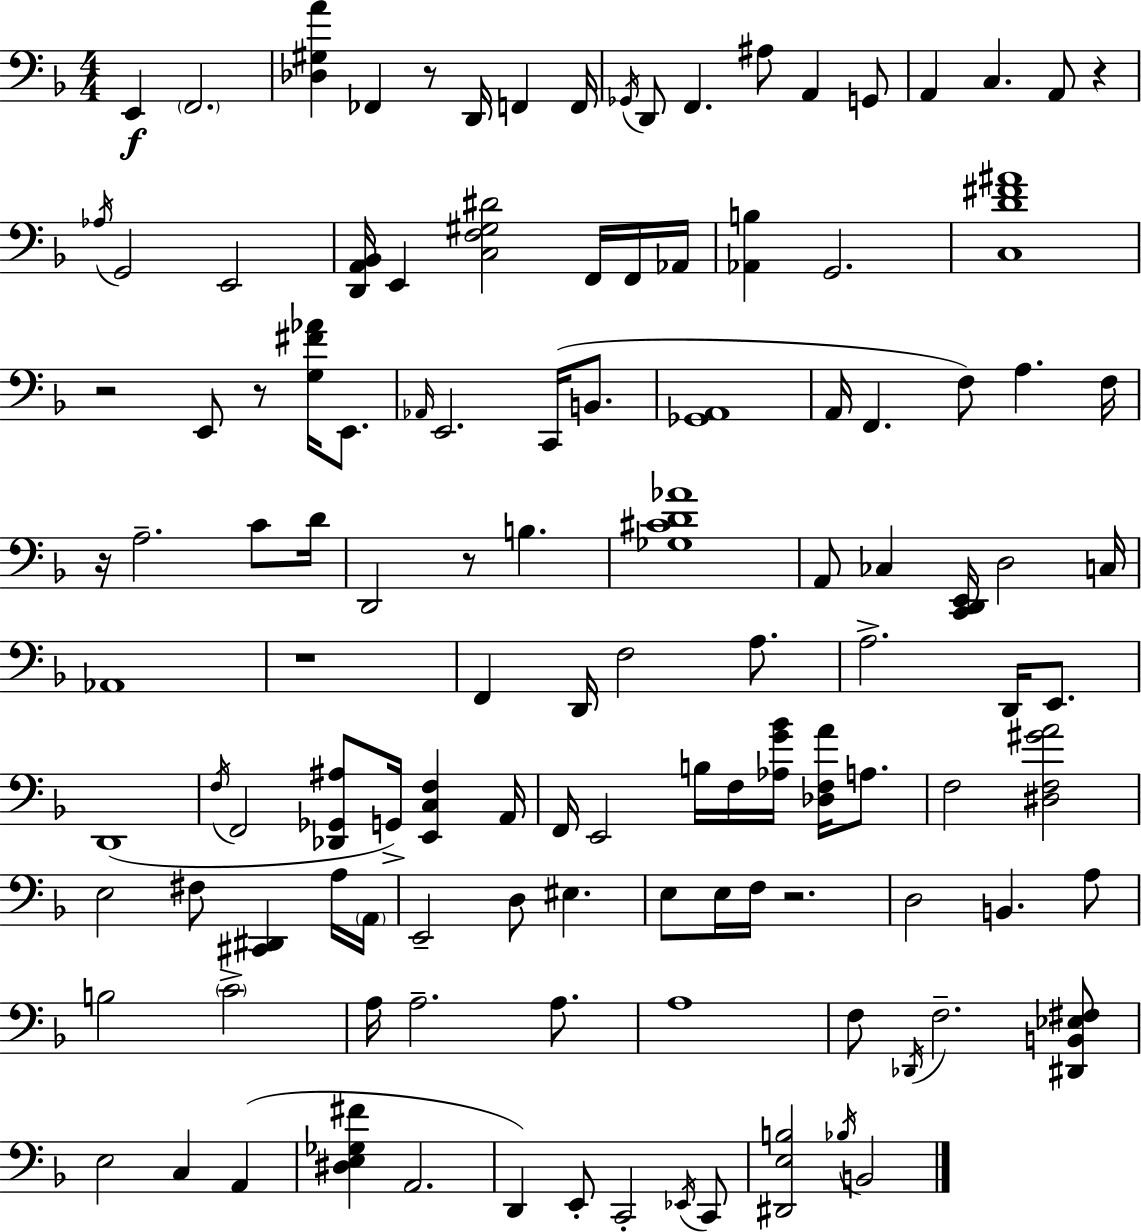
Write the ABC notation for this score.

X:1
T:
M:4/4
L:1/8
K:Dm clef=bass
!f!E,,2 F,,6 | [_D,^G,A]2 _F,,2 z =D,,/2 =F,,2 =F,,/2 | {/_G,,/2} D,, F,,3 ^A, =A,,2 =G,, | A,,2 C,3 A,, z2 |
{/_A,/2} G,,4 E,,4 | [D,,A,,B,,]/2 E,,2 [C,F,^G,^D]4 F,,/2 F,,/2 _A,,/2 | [_A,,=B,]2 G,,6 | [C,D^F^A]8 |
z4 E,, z [G,^F_A]/2 E,,3/2 | {_A,,/2} E,,6 (C,,/2 =B,,3/2 | [_G,,A,,]8 | A,,/2 F,,3 F,) A,3 F,/2 |
z/2 !tenuto!A,6 C D/2 | D,,4 z =B,3 | [_G,^CD_A]8 | A,, _C,2 [=C,,D,,E,,]/2 D,4 =C,/2 |
_A,,8 | z8 | F,,2 D,,/2 F,4 A,3/2 | !accent!A,6 D,,/2 E,,3/2 |
(D,,8 | {/F,/2} F,,4 [_D,,_G,,^A,] !accent!=G,,/2) [E,,C,F,]2 =A,,/2 | F,,/2 E,,4 =B,/2 F,/2 [_A,G_B]/2 [_D,F,=A]/2 =A,3/2 | F,4 [^D,F,^GA]4 |
E,4 ^F, [^C,,^D,,]2 A,/2 A,,/2 | !tenuto!E,,4 D, ^E,3 | E, E,/2 F,/2 z6 | D,4 =B,,3 A, |
=B,4 !accent!C4 | A,/2 !tenuto!A,6 A,3/2 | A,8 | F, {/_D,,/2} !tenuto!F,6 [^D,,=B,,_E,^F,] |
E,4 C,2 (A,,2 | [^D,E,_G,^F]2 A,,6 | D,,2) .E,, .C,,4 {/_E,,/2} C,, | [^D,,E,=B,]4 {/_B,/2} =B,,4 |]